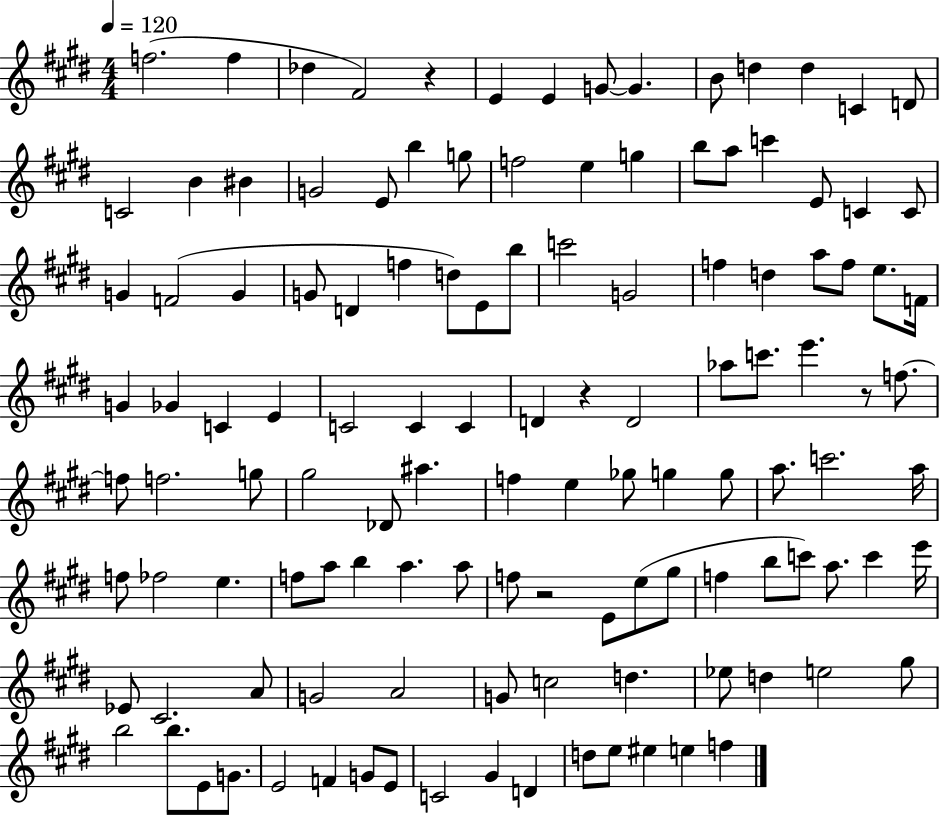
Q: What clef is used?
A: treble